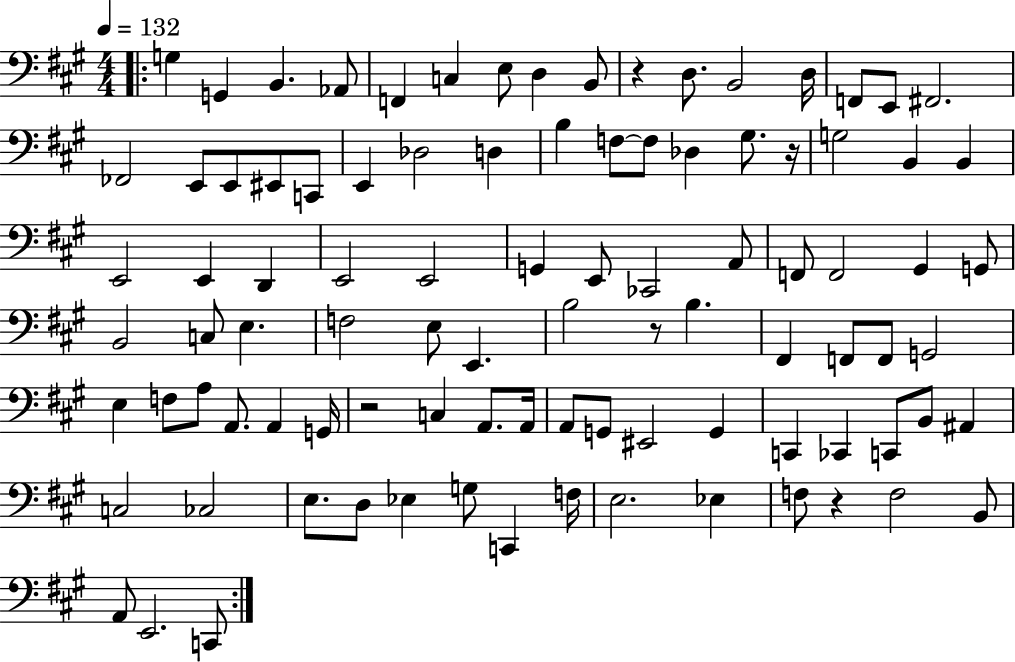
G3/q G2/q B2/q. Ab2/e F2/q C3/q E3/e D3/q B2/e R/q D3/e. B2/h D3/s F2/e E2/e F#2/h. Fb2/h E2/e E2/e E#2/e C2/e E2/q Db3/h D3/q B3/q F3/e F3/e Db3/q G#3/e. R/s G3/h B2/q B2/q E2/h E2/q D2/q E2/h E2/h G2/q E2/e Cb2/h A2/e F2/e F2/h G#2/q G2/e B2/h C3/e E3/q. F3/h E3/e E2/q. B3/h R/e B3/q. F#2/q F2/e F2/e G2/h E3/q F3/e A3/e A2/e. A2/q G2/s R/h C3/q A2/e. A2/s A2/e G2/e E#2/h G2/q C2/q Cb2/q C2/e B2/e A#2/q C3/h Cb3/h E3/e. D3/e Eb3/q G3/e C2/q F3/s E3/h. Eb3/q F3/e R/q F3/h B2/e A2/e E2/h. C2/e